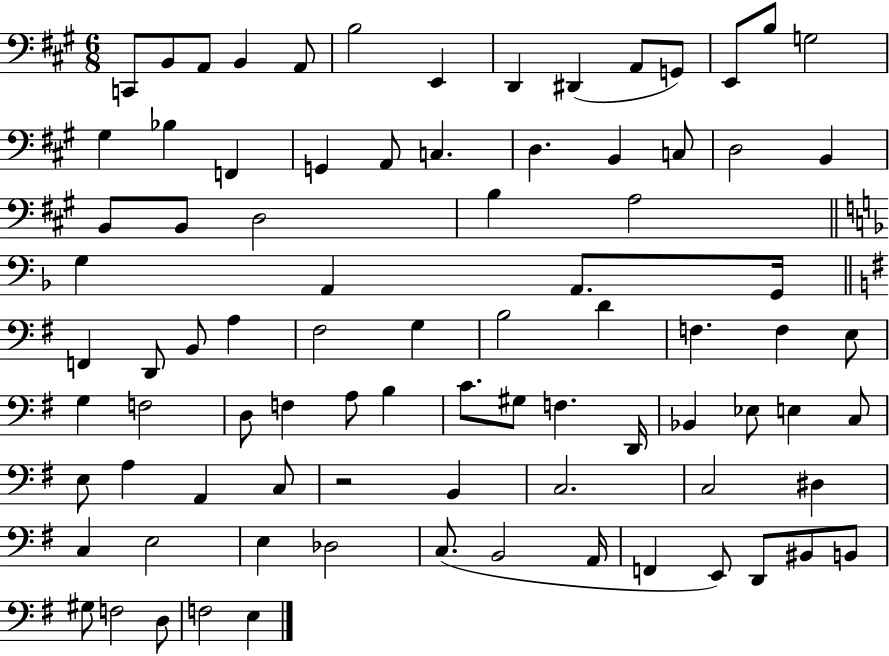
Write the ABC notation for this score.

X:1
T:
M:6/8
L:1/8
K:A clef=bass
=C,, B,, A,, B,,2 A,, | B,4 E,,2 | D,,2 (^D,,2 A,, =G,,) | E,, B, =G,4 |
G,2 _B,2 =F,,2 | =G,,2 A,, =C,3 | D,3 B,,2 =C, | D,4 B,,2 |
B,, B,, D,4 | B,2 A,4 ||
K:F clef=bass
G,2 A,,2 A,,3/2 G,,/2 ||
K:Em clef=bass
=F,,2 D,, B,, A,2 | F,4 G,2 | B,4 D2 | =F,3 =F,2 E, |
G,2 =F,4 | D, =F,2 A, B,2 | C3/2 ^G, =F,3 D,,/2 | _B,,2 _E, =E,2 C, |
E, A,2 A,,2 C, | z4 B,,2 | C,6 | C,4 ^D,2 |
C,2 E,4 | E,2 _D,4 | (C,3/2 B,,4 A,,/2 | =F,,2 E,,) D,, ^B,, =B,, |
^G, =F,4 D, | =F,4 E,2 |]